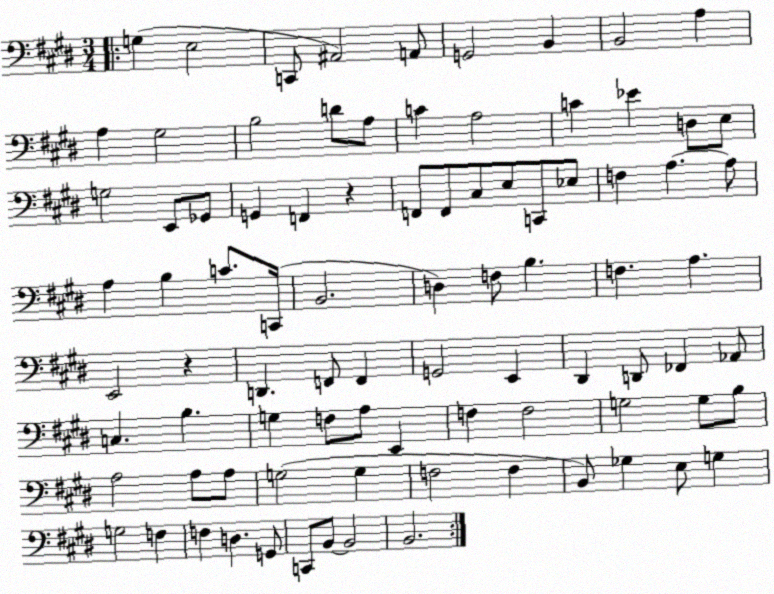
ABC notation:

X:1
T:
M:3/4
L:1/8
K:E clef=bass
|: (=G,2 E,4 | =C,, ^A,,4) =A,, | =G,,4 B,,2 | B,,4 A,2 |
A,2 G,4 | B,4 =D A, | =C2 A,4 | =C2 _E2 =D, =E, |
=G,4 E,, _G,, | =G,,2 =F,,2 z2 | =F,, =F,, C, E, =C,, _E, | =F,2 A,3- A, |
A,2 B,2 =C3/2 (=C,,/2 | B,,6 | =D,2) =F, B,3 | =F,3 A,3 |
E,,4 z2 | =D,,3 =F,, =F,,2 | =G,,4 E,,2 | D,,2 =D,, _F,,2 _A,, |
=C,3 B,3 | =G,2 =F, A, E,,2 | =F,2 =F,4 | =G,4 =G, B, |
A,4 A, A, | (=G,4 =G,2 | =F,4 =F,2 | B,,) _G,2 E, =G,2 |
=G,4 =F,2 | =F,2 =D,3 =G,, | =C,, B,,- B,,4 | B,,6 :|